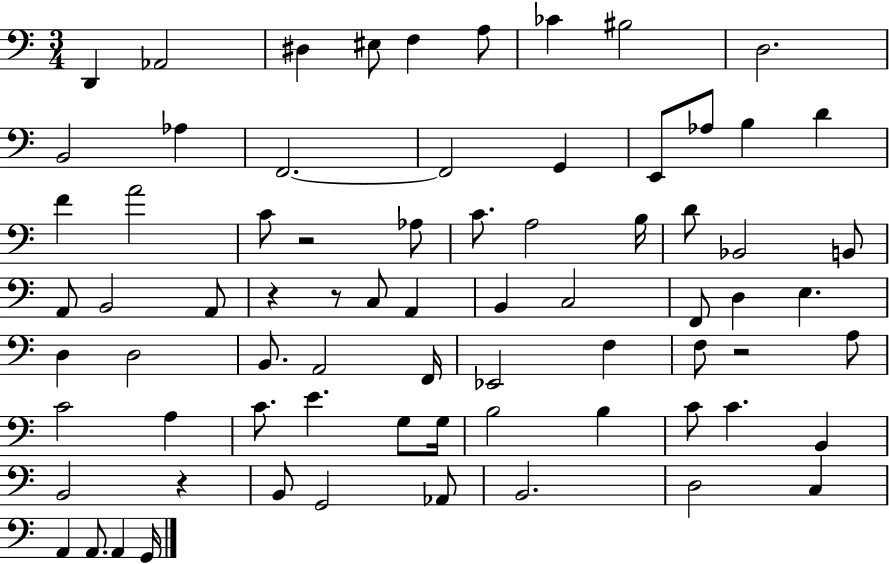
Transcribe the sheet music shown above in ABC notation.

X:1
T:
M:3/4
L:1/8
K:C clef=bass
D,,2 _A,,4 | ^D,2 ^E, F,2 A, | _C2 ^B,4 | D,6 |
B,,4 _A,2 | F,,6- | F,,4 G,,2 | E,, _A, B,2 D2 |
F2 A4 | C z4 _A, | C3/2 A,4 B,/2 | D _B,,4 =B,, |
A,, B,,4 A,, | z2 z C, A,,2 | B,,2 C,4 | F,, D,2 E,3 |
D,2 D,4 | B,,3/2 A,,4 F,,/2 | _E,,4 F,2 | F, z4 A, |
C4 A,2 | C3/2 E3 G, G,/2 | B,4 B,2 | C C3 B,,2 |
B,,4 z2 | B,, G,,4 _A,, | B,,6 | D,4 C,2 |
A,,2 A,,3/2 A,,2 G,,/2 |]